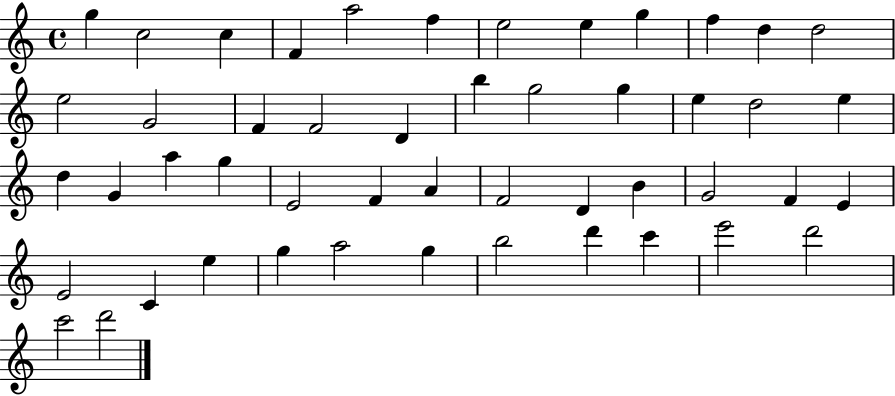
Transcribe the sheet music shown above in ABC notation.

X:1
T:
M:C
L:1/8
K:C
g2 c4 c2 | F2 a4 f2 | e4 e2 g2 | f2 d2 d4 |
e4 G4 | F2 F4 D2 | b2 g4 g2 | e2 d4 e2 |
d2 G2 a2 g2 | E4 F2 A2 | F4 D2 B2 | G4 F2 E2 |
E4 C2 e2 | g2 a4 g2 | b4 d'2 c'2 | e'4 d'4 |
c'4 d'4 |]